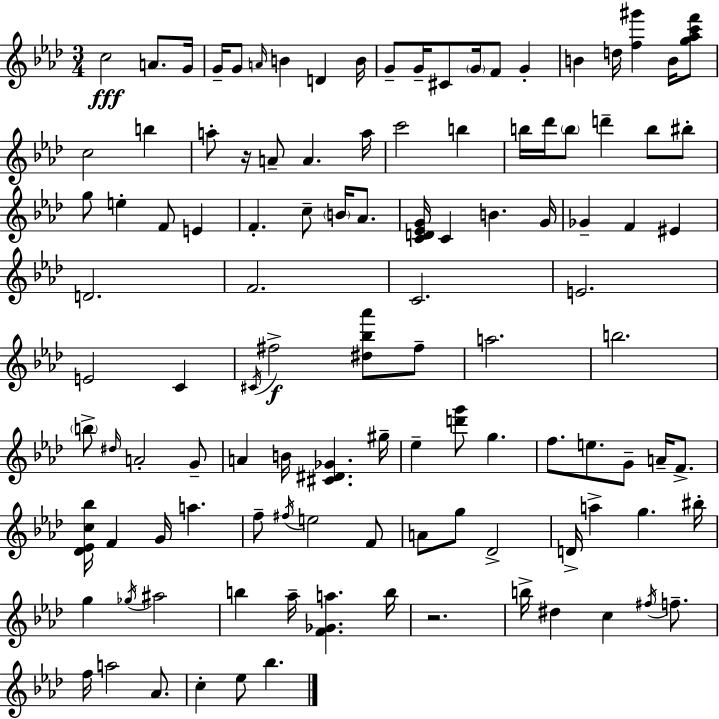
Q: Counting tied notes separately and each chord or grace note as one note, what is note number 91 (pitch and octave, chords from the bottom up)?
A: G5